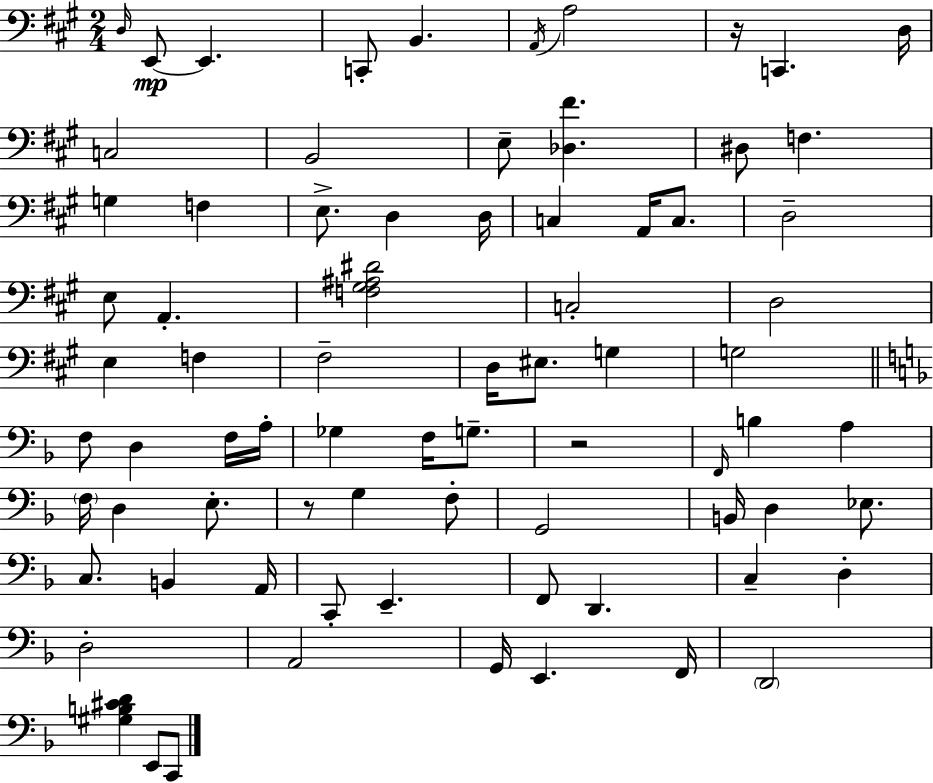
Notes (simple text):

{D3/s} E2/e E2/q. C2/e B2/q. {A2/s} A3/h R/s C2/q. D3/s C3/h B2/h E3/e [Db3,F#4]/q. D#3/e F3/q. G3/q F3/q E3/e. D3/q D3/s C3/q A2/s C3/e. D3/h E3/e A2/q. [F3,G#3,A#3,D#4]/h C3/h D3/h E3/q F3/q F#3/h D3/s E#3/e. G3/q G3/h F3/e D3/q F3/s A3/s Gb3/q F3/s G3/e. R/h {F2/s} B3/q A3/q F3/s D3/q E3/e. R/e G3/q F3/e G2/h B2/s D3/q Eb3/e. C3/e. B2/q A2/s C2/e E2/q. F2/e D2/q. C3/q D3/q D3/h A2/h G2/s E2/q. F2/s D2/h [G#3,B3,C#4,D4]/q E2/e C2/e